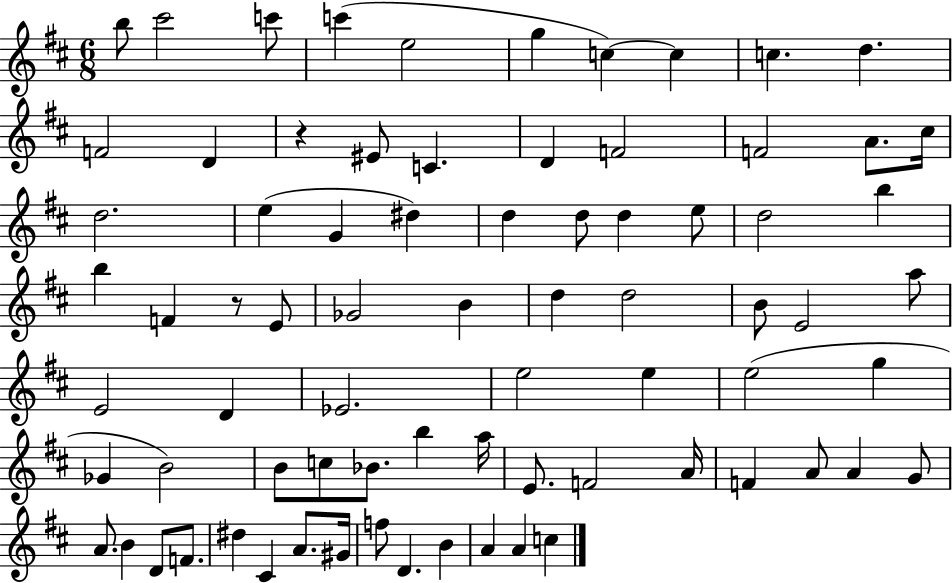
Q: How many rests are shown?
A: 2